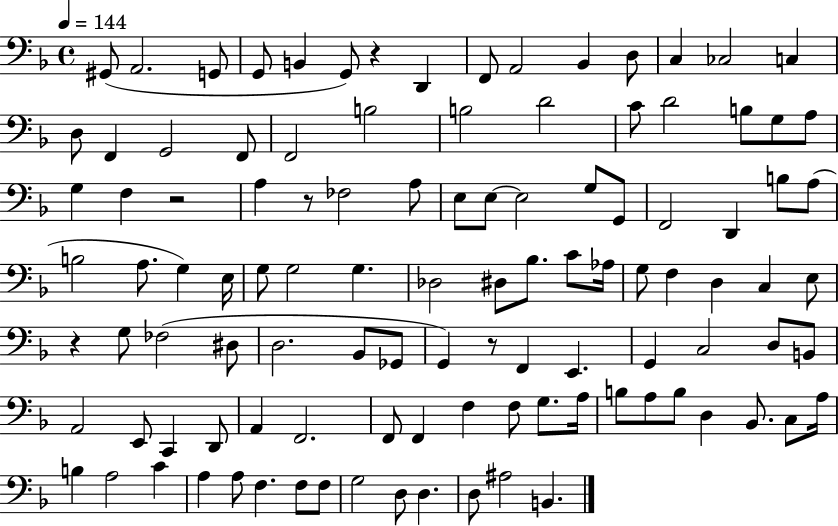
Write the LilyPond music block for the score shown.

{
  \clef bass
  \time 4/4
  \defaultTimeSignature
  \key f \major
  \tempo 4 = 144
  gis,8( a,2. g,8 | g,8 b,4 g,8) r4 d,4 | f,8 a,2 bes,4 d8 | c4 ces2 c4 | \break d8 f,4 g,2 f,8 | f,2 b2 | b2 d'2 | c'8 d'2 b8 g8 a8 | \break g4 f4 r2 | a4 r8 fes2 a8 | e8 e8~ e2 g8 g,8 | f,2 d,4 b8 a8( | \break b2 a8. g4) e16 | g8 g2 g4. | des2 dis8 bes8. c'8 aes16 | g8 f4 d4 c4 e8 | \break r4 g8 fes2( dis8 | d2. bes,8 ges,8 | g,4) r8 f,4 e,4. | g,4 c2 d8 b,8 | \break a,2 e,8 c,4 d,8 | a,4 f,2. | f,8 f,4 f4 f8 g8. a16 | b8 a8 b8 d4 bes,8. c8 a16 | \break b4 a2 c'4 | a4 a8 f4. f8 f8 | g2 d8 d4. | d8 ais2 b,4. | \break \bar "|."
}